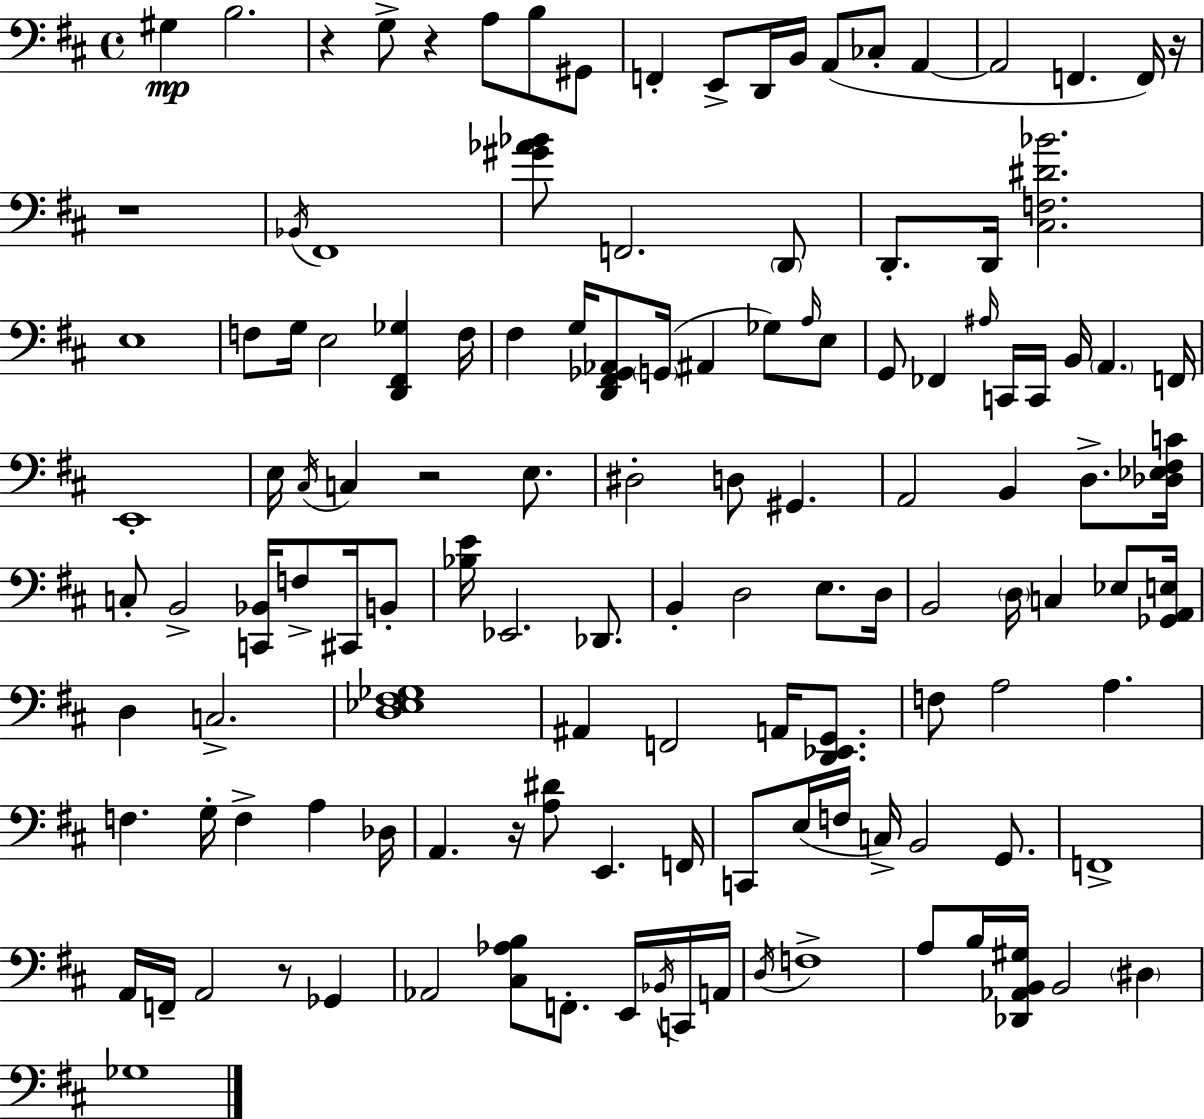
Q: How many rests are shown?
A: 7